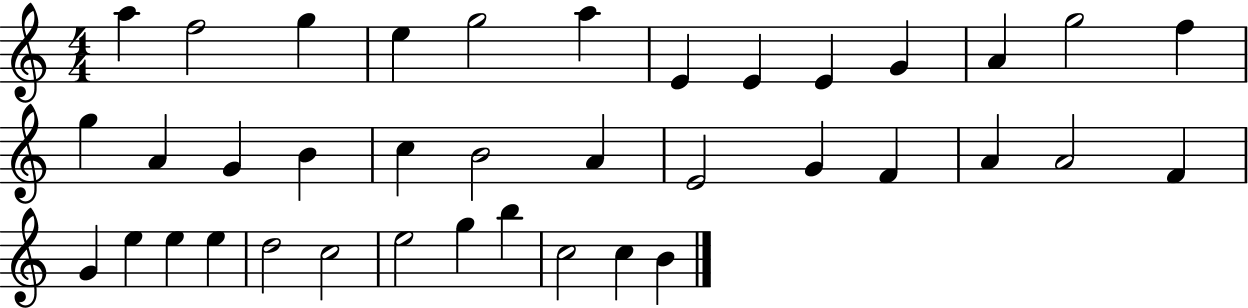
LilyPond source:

{
  \clef treble
  \numericTimeSignature
  \time 4/4
  \key c \major
  a''4 f''2 g''4 | e''4 g''2 a''4 | e'4 e'4 e'4 g'4 | a'4 g''2 f''4 | \break g''4 a'4 g'4 b'4 | c''4 b'2 a'4 | e'2 g'4 f'4 | a'4 a'2 f'4 | \break g'4 e''4 e''4 e''4 | d''2 c''2 | e''2 g''4 b''4 | c''2 c''4 b'4 | \break \bar "|."
}